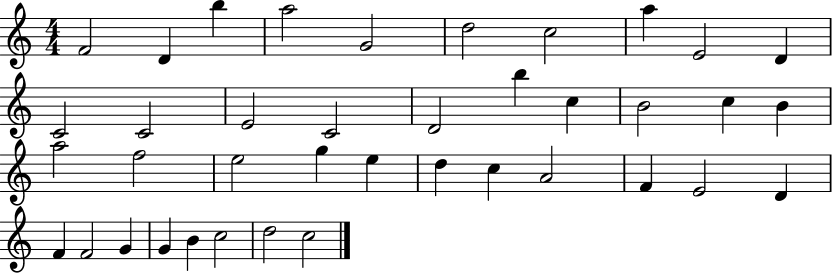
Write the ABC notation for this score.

X:1
T:
M:4/4
L:1/8
K:C
F4 D2 b2 | a4 G4 | d4 c4 | a2 E4 D2 |
C4 C4 | E4 C4 | D4 b2 c2 | B4 c2 B2 |
a4 f4 | e4 g2 e2 | d2 c2 A4 | F2 E4 D2 |
F2 F4 G2 | G2 B2 c4 | d4 c4 |]